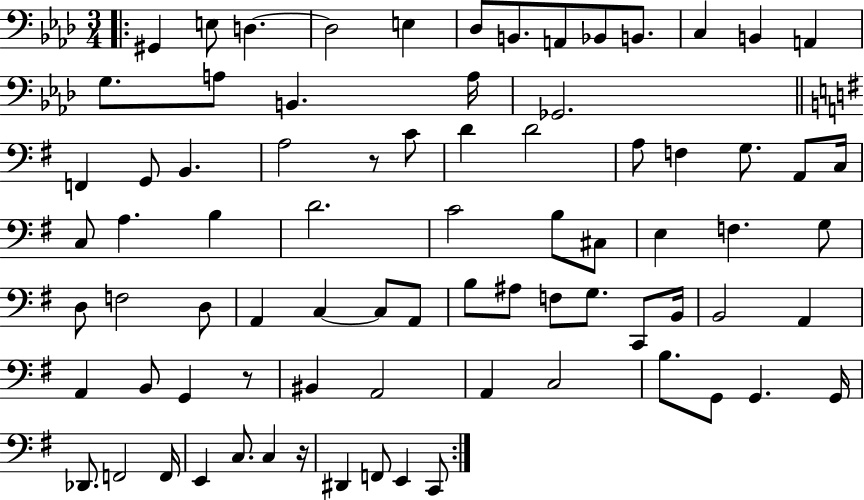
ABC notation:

X:1
T:
M:3/4
L:1/8
K:Ab clef=bass
|: ^G,,2 =E, =D,3- | =D,4 =E,2 | D, =B,,3/2 =A,, _B,, =B,,3/2 | C,2 =B,,2 =A,,2 |
G,3/2 =A, =B,,3 =A,/2 | _G,,6 ||
K:G clef=bass
=F,,2 G,, B,,3 | A,4 z C | D2 D4 | A, =F,2 G,3/2 A,, C,/2 |
C, A,3 B,2 | D6 | C4 B, ^C, | E,2 =F,3 G, |
D, =F,4 D, | A,,2 C,2- C, A,, | B, ^A, =F, G,3/2 C,, B,,/2 | B,,4 A,,2 |
A,,2 B,, G,,2 z | ^B,,2 A,,4 | A,,2 C,4 | B,3/2 G,, G,,3 G,,/2 |
_D,,3/2 =F,,4 =F,,/2 | E,,2 C,3/2 C,2 z/2 | ^D,,2 =F,, E,,2 C,, :|